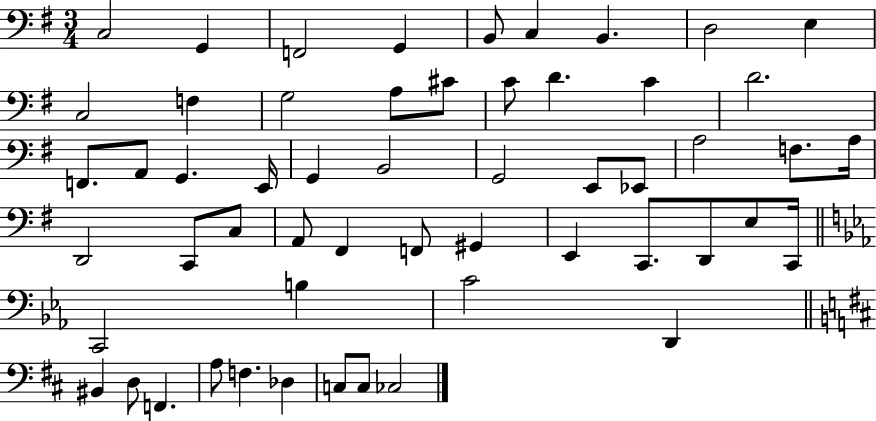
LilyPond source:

{
  \clef bass
  \numericTimeSignature
  \time 3/4
  \key g \major
  c2 g,4 | f,2 g,4 | b,8 c4 b,4. | d2 e4 | \break c2 f4 | g2 a8 cis'8 | c'8 d'4. c'4 | d'2. | \break f,8. a,8 g,4. e,16 | g,4 b,2 | g,2 e,8 ees,8 | a2 f8. a16 | \break d,2 c,8 c8 | a,8 fis,4 f,8 gis,4 | e,4 c,8. d,8 e8 c,16 | \bar "||" \break \key c \minor c,2 b4 | c'2 d,4 | \bar "||" \break \key d \major bis,4 d8 f,4. | a8 f4. des4 | c8 c8 ces2 | \bar "|."
}